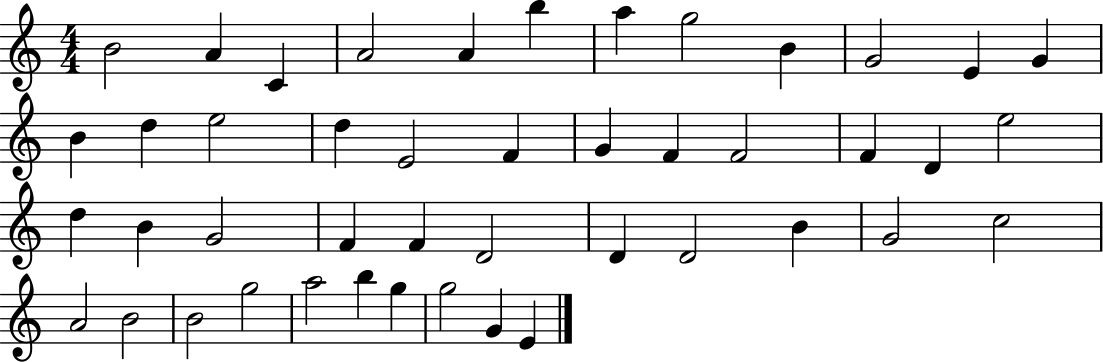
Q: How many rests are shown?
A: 0